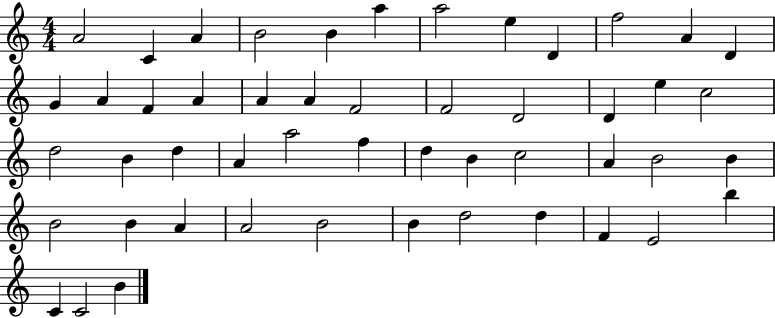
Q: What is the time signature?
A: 4/4